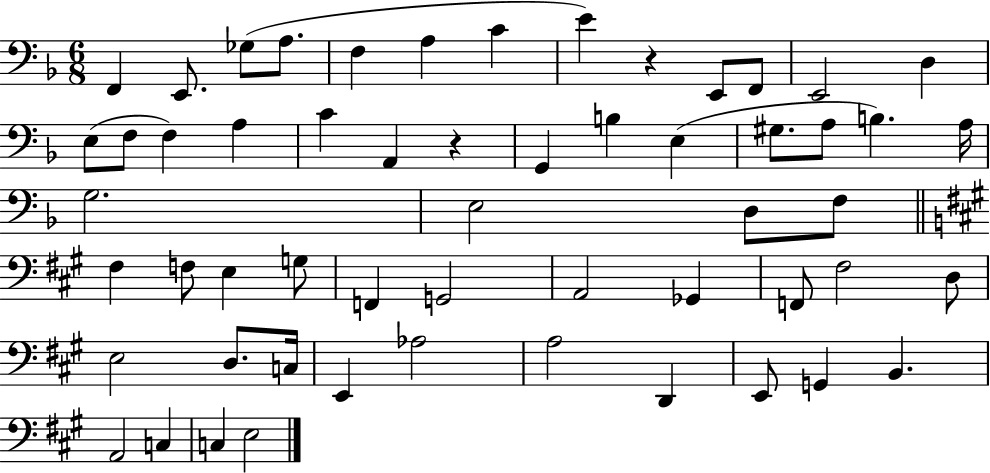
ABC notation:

X:1
T:
M:6/8
L:1/8
K:F clef=bass
F,,2 E,,3/2 (_G, A,3/2 | F,2 A,2 C2 | E2) z2 E,, F,, | E,,4 D,2 |
(E, F, F,2) A,2 | C2 A,,2 z2 | G,,2 =B,2 (E,2 | ^G,3/2 A, =B,3) A,/2 |
G,6 | E,4 D, F, ||
K:A clef=bass
F,2 =F, E,2 =G, | =F,,2 =G,,4 | A,,4 _G,,2 | =F,, ^F,4 D, |
E,4 D,3/2 =C,/2 | E,,2 _A,4 | A,4 D,,2 | E,, =G,,2 B,,3 |
A,,4 =C,2 | =C,2 E,4 |]